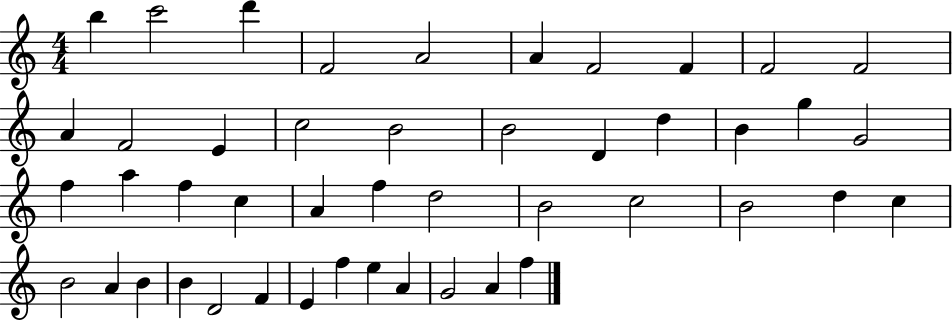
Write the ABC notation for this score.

X:1
T:
M:4/4
L:1/8
K:C
b2 c'4 d'2 | F4 A4 | A2 F4 F2 | F4 F4 |
A2 F4 E2 | c4 B4 | B4 D2 d2 | B2 g2 G4 |
f2 a2 f2 c2 | A2 f2 d4 | B4 c4 | B4 d2 c2 |
B4 A2 B2 | B2 D4 F2 | E2 f2 e2 A2 | G4 A2 f2 |]